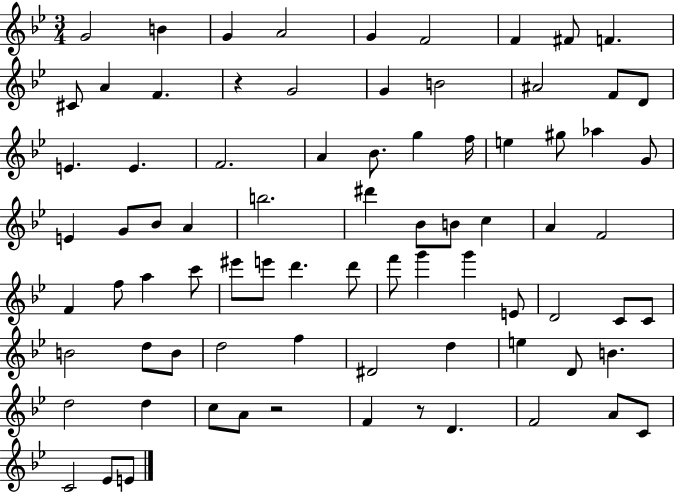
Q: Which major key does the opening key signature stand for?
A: Bb major